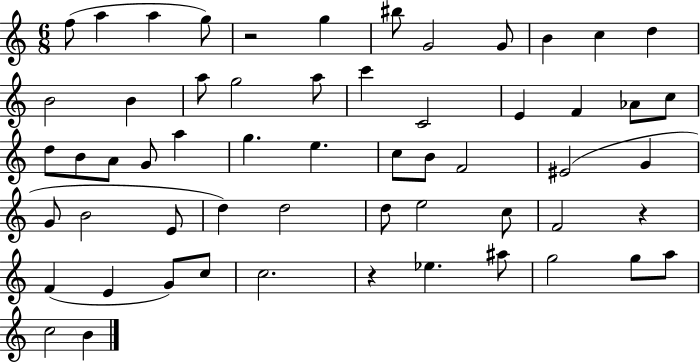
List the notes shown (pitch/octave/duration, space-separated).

F5/e A5/q A5/q G5/e R/h G5/q B#5/e G4/h G4/e B4/q C5/q D5/q B4/h B4/q A5/e G5/h A5/e C6/q C4/h E4/q F4/q Ab4/e C5/e D5/e B4/e A4/e G4/e A5/q G5/q. E5/q. C5/e B4/e F4/h E#4/h G4/q G4/e B4/h E4/e D5/q D5/h D5/e E5/h C5/e F4/h R/q F4/q E4/q G4/e C5/e C5/h. R/q Eb5/q. A#5/e G5/h G5/e A5/e C5/h B4/q